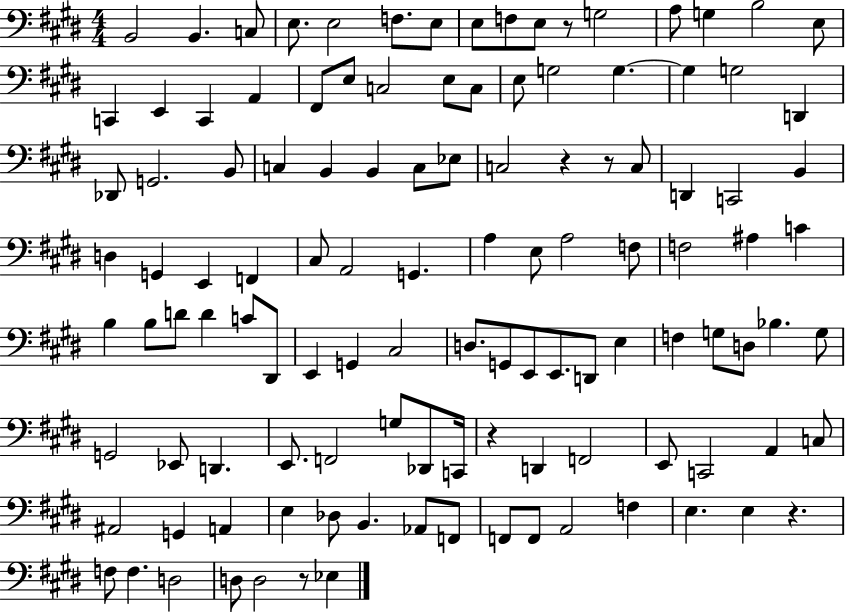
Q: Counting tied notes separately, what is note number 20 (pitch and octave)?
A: F#2